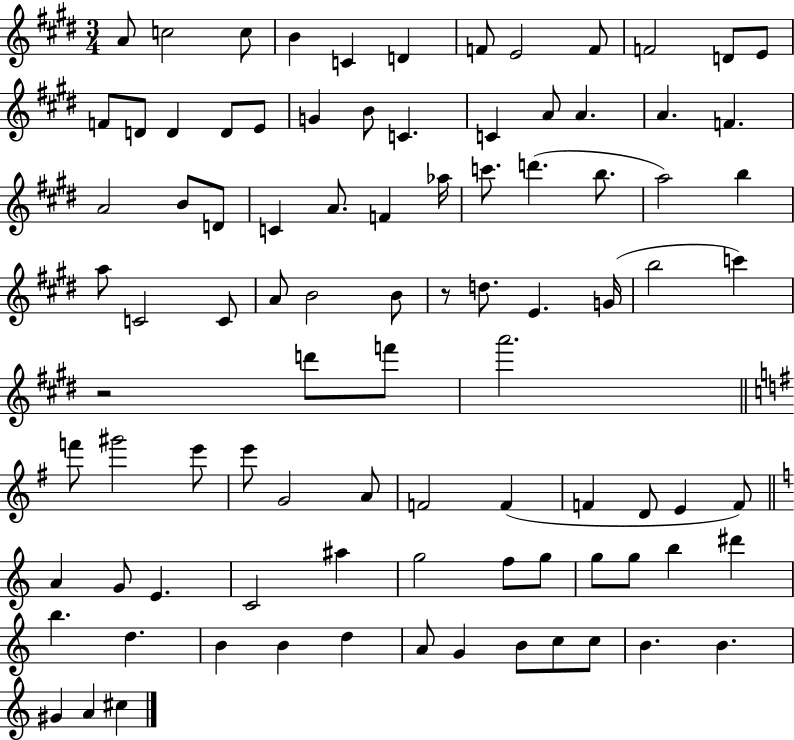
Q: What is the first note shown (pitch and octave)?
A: A4